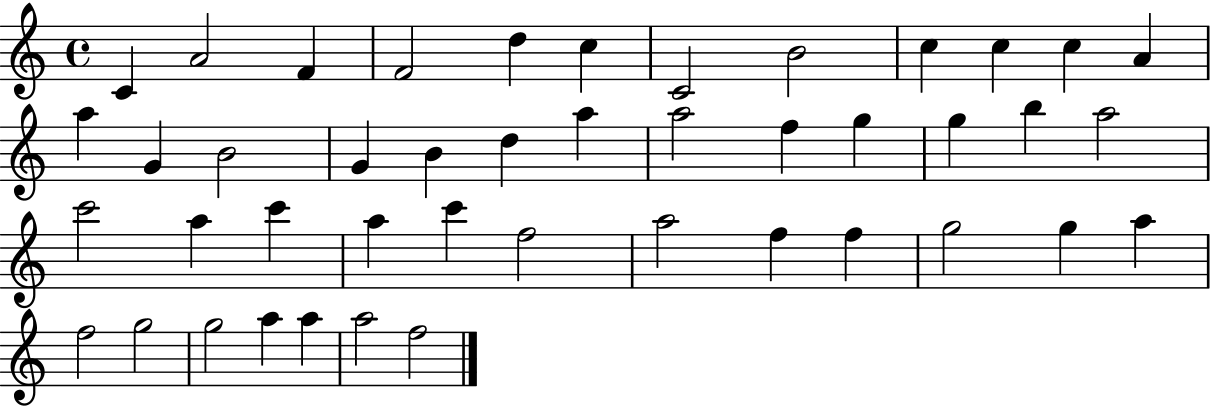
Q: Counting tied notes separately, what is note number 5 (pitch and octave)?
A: D5